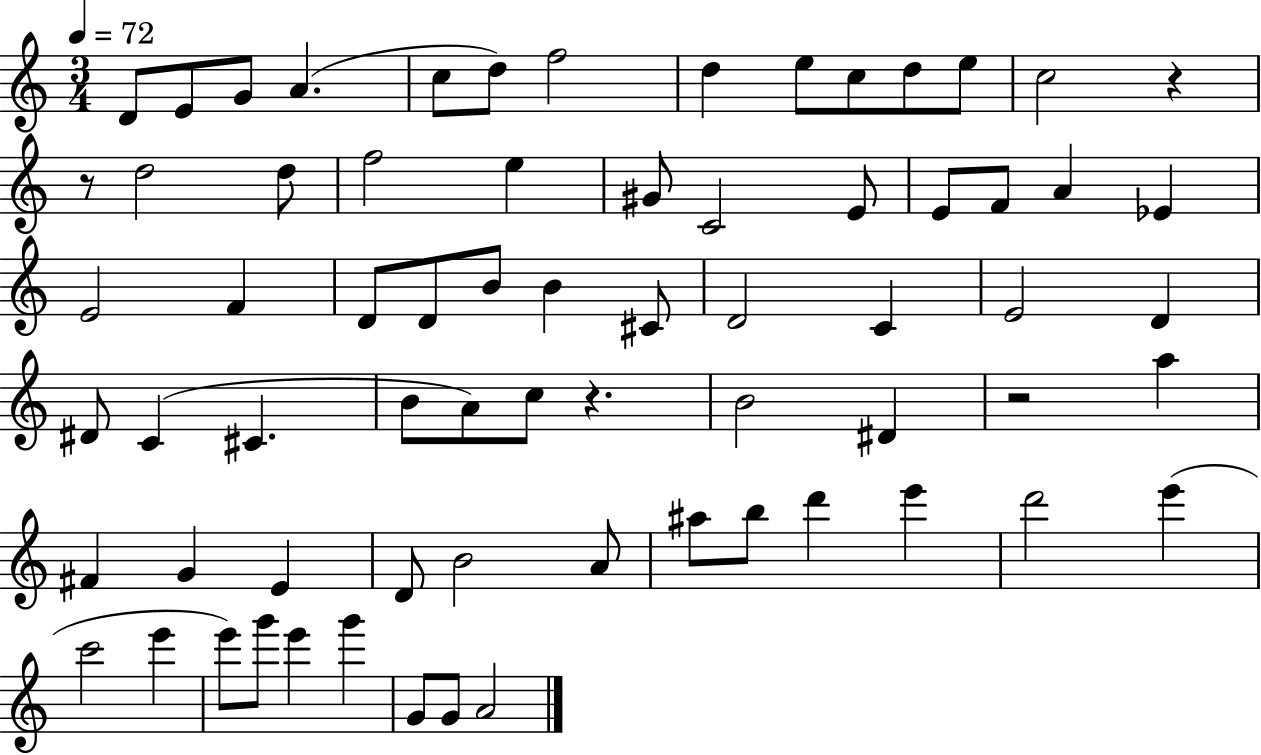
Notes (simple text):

D4/e E4/e G4/e A4/q. C5/e D5/e F5/h D5/q E5/e C5/e D5/e E5/e C5/h R/q R/e D5/h D5/e F5/h E5/q G#4/e C4/h E4/e E4/e F4/e A4/q Eb4/q E4/h F4/q D4/e D4/e B4/e B4/q C#4/e D4/h C4/q E4/h D4/q D#4/e C4/q C#4/q. B4/e A4/e C5/e R/q. B4/h D#4/q R/h A5/q F#4/q G4/q E4/q D4/e B4/h A4/e A#5/e B5/e D6/q E6/q D6/h E6/q C6/h E6/q E6/e G6/e E6/q G6/q G4/e G4/e A4/h